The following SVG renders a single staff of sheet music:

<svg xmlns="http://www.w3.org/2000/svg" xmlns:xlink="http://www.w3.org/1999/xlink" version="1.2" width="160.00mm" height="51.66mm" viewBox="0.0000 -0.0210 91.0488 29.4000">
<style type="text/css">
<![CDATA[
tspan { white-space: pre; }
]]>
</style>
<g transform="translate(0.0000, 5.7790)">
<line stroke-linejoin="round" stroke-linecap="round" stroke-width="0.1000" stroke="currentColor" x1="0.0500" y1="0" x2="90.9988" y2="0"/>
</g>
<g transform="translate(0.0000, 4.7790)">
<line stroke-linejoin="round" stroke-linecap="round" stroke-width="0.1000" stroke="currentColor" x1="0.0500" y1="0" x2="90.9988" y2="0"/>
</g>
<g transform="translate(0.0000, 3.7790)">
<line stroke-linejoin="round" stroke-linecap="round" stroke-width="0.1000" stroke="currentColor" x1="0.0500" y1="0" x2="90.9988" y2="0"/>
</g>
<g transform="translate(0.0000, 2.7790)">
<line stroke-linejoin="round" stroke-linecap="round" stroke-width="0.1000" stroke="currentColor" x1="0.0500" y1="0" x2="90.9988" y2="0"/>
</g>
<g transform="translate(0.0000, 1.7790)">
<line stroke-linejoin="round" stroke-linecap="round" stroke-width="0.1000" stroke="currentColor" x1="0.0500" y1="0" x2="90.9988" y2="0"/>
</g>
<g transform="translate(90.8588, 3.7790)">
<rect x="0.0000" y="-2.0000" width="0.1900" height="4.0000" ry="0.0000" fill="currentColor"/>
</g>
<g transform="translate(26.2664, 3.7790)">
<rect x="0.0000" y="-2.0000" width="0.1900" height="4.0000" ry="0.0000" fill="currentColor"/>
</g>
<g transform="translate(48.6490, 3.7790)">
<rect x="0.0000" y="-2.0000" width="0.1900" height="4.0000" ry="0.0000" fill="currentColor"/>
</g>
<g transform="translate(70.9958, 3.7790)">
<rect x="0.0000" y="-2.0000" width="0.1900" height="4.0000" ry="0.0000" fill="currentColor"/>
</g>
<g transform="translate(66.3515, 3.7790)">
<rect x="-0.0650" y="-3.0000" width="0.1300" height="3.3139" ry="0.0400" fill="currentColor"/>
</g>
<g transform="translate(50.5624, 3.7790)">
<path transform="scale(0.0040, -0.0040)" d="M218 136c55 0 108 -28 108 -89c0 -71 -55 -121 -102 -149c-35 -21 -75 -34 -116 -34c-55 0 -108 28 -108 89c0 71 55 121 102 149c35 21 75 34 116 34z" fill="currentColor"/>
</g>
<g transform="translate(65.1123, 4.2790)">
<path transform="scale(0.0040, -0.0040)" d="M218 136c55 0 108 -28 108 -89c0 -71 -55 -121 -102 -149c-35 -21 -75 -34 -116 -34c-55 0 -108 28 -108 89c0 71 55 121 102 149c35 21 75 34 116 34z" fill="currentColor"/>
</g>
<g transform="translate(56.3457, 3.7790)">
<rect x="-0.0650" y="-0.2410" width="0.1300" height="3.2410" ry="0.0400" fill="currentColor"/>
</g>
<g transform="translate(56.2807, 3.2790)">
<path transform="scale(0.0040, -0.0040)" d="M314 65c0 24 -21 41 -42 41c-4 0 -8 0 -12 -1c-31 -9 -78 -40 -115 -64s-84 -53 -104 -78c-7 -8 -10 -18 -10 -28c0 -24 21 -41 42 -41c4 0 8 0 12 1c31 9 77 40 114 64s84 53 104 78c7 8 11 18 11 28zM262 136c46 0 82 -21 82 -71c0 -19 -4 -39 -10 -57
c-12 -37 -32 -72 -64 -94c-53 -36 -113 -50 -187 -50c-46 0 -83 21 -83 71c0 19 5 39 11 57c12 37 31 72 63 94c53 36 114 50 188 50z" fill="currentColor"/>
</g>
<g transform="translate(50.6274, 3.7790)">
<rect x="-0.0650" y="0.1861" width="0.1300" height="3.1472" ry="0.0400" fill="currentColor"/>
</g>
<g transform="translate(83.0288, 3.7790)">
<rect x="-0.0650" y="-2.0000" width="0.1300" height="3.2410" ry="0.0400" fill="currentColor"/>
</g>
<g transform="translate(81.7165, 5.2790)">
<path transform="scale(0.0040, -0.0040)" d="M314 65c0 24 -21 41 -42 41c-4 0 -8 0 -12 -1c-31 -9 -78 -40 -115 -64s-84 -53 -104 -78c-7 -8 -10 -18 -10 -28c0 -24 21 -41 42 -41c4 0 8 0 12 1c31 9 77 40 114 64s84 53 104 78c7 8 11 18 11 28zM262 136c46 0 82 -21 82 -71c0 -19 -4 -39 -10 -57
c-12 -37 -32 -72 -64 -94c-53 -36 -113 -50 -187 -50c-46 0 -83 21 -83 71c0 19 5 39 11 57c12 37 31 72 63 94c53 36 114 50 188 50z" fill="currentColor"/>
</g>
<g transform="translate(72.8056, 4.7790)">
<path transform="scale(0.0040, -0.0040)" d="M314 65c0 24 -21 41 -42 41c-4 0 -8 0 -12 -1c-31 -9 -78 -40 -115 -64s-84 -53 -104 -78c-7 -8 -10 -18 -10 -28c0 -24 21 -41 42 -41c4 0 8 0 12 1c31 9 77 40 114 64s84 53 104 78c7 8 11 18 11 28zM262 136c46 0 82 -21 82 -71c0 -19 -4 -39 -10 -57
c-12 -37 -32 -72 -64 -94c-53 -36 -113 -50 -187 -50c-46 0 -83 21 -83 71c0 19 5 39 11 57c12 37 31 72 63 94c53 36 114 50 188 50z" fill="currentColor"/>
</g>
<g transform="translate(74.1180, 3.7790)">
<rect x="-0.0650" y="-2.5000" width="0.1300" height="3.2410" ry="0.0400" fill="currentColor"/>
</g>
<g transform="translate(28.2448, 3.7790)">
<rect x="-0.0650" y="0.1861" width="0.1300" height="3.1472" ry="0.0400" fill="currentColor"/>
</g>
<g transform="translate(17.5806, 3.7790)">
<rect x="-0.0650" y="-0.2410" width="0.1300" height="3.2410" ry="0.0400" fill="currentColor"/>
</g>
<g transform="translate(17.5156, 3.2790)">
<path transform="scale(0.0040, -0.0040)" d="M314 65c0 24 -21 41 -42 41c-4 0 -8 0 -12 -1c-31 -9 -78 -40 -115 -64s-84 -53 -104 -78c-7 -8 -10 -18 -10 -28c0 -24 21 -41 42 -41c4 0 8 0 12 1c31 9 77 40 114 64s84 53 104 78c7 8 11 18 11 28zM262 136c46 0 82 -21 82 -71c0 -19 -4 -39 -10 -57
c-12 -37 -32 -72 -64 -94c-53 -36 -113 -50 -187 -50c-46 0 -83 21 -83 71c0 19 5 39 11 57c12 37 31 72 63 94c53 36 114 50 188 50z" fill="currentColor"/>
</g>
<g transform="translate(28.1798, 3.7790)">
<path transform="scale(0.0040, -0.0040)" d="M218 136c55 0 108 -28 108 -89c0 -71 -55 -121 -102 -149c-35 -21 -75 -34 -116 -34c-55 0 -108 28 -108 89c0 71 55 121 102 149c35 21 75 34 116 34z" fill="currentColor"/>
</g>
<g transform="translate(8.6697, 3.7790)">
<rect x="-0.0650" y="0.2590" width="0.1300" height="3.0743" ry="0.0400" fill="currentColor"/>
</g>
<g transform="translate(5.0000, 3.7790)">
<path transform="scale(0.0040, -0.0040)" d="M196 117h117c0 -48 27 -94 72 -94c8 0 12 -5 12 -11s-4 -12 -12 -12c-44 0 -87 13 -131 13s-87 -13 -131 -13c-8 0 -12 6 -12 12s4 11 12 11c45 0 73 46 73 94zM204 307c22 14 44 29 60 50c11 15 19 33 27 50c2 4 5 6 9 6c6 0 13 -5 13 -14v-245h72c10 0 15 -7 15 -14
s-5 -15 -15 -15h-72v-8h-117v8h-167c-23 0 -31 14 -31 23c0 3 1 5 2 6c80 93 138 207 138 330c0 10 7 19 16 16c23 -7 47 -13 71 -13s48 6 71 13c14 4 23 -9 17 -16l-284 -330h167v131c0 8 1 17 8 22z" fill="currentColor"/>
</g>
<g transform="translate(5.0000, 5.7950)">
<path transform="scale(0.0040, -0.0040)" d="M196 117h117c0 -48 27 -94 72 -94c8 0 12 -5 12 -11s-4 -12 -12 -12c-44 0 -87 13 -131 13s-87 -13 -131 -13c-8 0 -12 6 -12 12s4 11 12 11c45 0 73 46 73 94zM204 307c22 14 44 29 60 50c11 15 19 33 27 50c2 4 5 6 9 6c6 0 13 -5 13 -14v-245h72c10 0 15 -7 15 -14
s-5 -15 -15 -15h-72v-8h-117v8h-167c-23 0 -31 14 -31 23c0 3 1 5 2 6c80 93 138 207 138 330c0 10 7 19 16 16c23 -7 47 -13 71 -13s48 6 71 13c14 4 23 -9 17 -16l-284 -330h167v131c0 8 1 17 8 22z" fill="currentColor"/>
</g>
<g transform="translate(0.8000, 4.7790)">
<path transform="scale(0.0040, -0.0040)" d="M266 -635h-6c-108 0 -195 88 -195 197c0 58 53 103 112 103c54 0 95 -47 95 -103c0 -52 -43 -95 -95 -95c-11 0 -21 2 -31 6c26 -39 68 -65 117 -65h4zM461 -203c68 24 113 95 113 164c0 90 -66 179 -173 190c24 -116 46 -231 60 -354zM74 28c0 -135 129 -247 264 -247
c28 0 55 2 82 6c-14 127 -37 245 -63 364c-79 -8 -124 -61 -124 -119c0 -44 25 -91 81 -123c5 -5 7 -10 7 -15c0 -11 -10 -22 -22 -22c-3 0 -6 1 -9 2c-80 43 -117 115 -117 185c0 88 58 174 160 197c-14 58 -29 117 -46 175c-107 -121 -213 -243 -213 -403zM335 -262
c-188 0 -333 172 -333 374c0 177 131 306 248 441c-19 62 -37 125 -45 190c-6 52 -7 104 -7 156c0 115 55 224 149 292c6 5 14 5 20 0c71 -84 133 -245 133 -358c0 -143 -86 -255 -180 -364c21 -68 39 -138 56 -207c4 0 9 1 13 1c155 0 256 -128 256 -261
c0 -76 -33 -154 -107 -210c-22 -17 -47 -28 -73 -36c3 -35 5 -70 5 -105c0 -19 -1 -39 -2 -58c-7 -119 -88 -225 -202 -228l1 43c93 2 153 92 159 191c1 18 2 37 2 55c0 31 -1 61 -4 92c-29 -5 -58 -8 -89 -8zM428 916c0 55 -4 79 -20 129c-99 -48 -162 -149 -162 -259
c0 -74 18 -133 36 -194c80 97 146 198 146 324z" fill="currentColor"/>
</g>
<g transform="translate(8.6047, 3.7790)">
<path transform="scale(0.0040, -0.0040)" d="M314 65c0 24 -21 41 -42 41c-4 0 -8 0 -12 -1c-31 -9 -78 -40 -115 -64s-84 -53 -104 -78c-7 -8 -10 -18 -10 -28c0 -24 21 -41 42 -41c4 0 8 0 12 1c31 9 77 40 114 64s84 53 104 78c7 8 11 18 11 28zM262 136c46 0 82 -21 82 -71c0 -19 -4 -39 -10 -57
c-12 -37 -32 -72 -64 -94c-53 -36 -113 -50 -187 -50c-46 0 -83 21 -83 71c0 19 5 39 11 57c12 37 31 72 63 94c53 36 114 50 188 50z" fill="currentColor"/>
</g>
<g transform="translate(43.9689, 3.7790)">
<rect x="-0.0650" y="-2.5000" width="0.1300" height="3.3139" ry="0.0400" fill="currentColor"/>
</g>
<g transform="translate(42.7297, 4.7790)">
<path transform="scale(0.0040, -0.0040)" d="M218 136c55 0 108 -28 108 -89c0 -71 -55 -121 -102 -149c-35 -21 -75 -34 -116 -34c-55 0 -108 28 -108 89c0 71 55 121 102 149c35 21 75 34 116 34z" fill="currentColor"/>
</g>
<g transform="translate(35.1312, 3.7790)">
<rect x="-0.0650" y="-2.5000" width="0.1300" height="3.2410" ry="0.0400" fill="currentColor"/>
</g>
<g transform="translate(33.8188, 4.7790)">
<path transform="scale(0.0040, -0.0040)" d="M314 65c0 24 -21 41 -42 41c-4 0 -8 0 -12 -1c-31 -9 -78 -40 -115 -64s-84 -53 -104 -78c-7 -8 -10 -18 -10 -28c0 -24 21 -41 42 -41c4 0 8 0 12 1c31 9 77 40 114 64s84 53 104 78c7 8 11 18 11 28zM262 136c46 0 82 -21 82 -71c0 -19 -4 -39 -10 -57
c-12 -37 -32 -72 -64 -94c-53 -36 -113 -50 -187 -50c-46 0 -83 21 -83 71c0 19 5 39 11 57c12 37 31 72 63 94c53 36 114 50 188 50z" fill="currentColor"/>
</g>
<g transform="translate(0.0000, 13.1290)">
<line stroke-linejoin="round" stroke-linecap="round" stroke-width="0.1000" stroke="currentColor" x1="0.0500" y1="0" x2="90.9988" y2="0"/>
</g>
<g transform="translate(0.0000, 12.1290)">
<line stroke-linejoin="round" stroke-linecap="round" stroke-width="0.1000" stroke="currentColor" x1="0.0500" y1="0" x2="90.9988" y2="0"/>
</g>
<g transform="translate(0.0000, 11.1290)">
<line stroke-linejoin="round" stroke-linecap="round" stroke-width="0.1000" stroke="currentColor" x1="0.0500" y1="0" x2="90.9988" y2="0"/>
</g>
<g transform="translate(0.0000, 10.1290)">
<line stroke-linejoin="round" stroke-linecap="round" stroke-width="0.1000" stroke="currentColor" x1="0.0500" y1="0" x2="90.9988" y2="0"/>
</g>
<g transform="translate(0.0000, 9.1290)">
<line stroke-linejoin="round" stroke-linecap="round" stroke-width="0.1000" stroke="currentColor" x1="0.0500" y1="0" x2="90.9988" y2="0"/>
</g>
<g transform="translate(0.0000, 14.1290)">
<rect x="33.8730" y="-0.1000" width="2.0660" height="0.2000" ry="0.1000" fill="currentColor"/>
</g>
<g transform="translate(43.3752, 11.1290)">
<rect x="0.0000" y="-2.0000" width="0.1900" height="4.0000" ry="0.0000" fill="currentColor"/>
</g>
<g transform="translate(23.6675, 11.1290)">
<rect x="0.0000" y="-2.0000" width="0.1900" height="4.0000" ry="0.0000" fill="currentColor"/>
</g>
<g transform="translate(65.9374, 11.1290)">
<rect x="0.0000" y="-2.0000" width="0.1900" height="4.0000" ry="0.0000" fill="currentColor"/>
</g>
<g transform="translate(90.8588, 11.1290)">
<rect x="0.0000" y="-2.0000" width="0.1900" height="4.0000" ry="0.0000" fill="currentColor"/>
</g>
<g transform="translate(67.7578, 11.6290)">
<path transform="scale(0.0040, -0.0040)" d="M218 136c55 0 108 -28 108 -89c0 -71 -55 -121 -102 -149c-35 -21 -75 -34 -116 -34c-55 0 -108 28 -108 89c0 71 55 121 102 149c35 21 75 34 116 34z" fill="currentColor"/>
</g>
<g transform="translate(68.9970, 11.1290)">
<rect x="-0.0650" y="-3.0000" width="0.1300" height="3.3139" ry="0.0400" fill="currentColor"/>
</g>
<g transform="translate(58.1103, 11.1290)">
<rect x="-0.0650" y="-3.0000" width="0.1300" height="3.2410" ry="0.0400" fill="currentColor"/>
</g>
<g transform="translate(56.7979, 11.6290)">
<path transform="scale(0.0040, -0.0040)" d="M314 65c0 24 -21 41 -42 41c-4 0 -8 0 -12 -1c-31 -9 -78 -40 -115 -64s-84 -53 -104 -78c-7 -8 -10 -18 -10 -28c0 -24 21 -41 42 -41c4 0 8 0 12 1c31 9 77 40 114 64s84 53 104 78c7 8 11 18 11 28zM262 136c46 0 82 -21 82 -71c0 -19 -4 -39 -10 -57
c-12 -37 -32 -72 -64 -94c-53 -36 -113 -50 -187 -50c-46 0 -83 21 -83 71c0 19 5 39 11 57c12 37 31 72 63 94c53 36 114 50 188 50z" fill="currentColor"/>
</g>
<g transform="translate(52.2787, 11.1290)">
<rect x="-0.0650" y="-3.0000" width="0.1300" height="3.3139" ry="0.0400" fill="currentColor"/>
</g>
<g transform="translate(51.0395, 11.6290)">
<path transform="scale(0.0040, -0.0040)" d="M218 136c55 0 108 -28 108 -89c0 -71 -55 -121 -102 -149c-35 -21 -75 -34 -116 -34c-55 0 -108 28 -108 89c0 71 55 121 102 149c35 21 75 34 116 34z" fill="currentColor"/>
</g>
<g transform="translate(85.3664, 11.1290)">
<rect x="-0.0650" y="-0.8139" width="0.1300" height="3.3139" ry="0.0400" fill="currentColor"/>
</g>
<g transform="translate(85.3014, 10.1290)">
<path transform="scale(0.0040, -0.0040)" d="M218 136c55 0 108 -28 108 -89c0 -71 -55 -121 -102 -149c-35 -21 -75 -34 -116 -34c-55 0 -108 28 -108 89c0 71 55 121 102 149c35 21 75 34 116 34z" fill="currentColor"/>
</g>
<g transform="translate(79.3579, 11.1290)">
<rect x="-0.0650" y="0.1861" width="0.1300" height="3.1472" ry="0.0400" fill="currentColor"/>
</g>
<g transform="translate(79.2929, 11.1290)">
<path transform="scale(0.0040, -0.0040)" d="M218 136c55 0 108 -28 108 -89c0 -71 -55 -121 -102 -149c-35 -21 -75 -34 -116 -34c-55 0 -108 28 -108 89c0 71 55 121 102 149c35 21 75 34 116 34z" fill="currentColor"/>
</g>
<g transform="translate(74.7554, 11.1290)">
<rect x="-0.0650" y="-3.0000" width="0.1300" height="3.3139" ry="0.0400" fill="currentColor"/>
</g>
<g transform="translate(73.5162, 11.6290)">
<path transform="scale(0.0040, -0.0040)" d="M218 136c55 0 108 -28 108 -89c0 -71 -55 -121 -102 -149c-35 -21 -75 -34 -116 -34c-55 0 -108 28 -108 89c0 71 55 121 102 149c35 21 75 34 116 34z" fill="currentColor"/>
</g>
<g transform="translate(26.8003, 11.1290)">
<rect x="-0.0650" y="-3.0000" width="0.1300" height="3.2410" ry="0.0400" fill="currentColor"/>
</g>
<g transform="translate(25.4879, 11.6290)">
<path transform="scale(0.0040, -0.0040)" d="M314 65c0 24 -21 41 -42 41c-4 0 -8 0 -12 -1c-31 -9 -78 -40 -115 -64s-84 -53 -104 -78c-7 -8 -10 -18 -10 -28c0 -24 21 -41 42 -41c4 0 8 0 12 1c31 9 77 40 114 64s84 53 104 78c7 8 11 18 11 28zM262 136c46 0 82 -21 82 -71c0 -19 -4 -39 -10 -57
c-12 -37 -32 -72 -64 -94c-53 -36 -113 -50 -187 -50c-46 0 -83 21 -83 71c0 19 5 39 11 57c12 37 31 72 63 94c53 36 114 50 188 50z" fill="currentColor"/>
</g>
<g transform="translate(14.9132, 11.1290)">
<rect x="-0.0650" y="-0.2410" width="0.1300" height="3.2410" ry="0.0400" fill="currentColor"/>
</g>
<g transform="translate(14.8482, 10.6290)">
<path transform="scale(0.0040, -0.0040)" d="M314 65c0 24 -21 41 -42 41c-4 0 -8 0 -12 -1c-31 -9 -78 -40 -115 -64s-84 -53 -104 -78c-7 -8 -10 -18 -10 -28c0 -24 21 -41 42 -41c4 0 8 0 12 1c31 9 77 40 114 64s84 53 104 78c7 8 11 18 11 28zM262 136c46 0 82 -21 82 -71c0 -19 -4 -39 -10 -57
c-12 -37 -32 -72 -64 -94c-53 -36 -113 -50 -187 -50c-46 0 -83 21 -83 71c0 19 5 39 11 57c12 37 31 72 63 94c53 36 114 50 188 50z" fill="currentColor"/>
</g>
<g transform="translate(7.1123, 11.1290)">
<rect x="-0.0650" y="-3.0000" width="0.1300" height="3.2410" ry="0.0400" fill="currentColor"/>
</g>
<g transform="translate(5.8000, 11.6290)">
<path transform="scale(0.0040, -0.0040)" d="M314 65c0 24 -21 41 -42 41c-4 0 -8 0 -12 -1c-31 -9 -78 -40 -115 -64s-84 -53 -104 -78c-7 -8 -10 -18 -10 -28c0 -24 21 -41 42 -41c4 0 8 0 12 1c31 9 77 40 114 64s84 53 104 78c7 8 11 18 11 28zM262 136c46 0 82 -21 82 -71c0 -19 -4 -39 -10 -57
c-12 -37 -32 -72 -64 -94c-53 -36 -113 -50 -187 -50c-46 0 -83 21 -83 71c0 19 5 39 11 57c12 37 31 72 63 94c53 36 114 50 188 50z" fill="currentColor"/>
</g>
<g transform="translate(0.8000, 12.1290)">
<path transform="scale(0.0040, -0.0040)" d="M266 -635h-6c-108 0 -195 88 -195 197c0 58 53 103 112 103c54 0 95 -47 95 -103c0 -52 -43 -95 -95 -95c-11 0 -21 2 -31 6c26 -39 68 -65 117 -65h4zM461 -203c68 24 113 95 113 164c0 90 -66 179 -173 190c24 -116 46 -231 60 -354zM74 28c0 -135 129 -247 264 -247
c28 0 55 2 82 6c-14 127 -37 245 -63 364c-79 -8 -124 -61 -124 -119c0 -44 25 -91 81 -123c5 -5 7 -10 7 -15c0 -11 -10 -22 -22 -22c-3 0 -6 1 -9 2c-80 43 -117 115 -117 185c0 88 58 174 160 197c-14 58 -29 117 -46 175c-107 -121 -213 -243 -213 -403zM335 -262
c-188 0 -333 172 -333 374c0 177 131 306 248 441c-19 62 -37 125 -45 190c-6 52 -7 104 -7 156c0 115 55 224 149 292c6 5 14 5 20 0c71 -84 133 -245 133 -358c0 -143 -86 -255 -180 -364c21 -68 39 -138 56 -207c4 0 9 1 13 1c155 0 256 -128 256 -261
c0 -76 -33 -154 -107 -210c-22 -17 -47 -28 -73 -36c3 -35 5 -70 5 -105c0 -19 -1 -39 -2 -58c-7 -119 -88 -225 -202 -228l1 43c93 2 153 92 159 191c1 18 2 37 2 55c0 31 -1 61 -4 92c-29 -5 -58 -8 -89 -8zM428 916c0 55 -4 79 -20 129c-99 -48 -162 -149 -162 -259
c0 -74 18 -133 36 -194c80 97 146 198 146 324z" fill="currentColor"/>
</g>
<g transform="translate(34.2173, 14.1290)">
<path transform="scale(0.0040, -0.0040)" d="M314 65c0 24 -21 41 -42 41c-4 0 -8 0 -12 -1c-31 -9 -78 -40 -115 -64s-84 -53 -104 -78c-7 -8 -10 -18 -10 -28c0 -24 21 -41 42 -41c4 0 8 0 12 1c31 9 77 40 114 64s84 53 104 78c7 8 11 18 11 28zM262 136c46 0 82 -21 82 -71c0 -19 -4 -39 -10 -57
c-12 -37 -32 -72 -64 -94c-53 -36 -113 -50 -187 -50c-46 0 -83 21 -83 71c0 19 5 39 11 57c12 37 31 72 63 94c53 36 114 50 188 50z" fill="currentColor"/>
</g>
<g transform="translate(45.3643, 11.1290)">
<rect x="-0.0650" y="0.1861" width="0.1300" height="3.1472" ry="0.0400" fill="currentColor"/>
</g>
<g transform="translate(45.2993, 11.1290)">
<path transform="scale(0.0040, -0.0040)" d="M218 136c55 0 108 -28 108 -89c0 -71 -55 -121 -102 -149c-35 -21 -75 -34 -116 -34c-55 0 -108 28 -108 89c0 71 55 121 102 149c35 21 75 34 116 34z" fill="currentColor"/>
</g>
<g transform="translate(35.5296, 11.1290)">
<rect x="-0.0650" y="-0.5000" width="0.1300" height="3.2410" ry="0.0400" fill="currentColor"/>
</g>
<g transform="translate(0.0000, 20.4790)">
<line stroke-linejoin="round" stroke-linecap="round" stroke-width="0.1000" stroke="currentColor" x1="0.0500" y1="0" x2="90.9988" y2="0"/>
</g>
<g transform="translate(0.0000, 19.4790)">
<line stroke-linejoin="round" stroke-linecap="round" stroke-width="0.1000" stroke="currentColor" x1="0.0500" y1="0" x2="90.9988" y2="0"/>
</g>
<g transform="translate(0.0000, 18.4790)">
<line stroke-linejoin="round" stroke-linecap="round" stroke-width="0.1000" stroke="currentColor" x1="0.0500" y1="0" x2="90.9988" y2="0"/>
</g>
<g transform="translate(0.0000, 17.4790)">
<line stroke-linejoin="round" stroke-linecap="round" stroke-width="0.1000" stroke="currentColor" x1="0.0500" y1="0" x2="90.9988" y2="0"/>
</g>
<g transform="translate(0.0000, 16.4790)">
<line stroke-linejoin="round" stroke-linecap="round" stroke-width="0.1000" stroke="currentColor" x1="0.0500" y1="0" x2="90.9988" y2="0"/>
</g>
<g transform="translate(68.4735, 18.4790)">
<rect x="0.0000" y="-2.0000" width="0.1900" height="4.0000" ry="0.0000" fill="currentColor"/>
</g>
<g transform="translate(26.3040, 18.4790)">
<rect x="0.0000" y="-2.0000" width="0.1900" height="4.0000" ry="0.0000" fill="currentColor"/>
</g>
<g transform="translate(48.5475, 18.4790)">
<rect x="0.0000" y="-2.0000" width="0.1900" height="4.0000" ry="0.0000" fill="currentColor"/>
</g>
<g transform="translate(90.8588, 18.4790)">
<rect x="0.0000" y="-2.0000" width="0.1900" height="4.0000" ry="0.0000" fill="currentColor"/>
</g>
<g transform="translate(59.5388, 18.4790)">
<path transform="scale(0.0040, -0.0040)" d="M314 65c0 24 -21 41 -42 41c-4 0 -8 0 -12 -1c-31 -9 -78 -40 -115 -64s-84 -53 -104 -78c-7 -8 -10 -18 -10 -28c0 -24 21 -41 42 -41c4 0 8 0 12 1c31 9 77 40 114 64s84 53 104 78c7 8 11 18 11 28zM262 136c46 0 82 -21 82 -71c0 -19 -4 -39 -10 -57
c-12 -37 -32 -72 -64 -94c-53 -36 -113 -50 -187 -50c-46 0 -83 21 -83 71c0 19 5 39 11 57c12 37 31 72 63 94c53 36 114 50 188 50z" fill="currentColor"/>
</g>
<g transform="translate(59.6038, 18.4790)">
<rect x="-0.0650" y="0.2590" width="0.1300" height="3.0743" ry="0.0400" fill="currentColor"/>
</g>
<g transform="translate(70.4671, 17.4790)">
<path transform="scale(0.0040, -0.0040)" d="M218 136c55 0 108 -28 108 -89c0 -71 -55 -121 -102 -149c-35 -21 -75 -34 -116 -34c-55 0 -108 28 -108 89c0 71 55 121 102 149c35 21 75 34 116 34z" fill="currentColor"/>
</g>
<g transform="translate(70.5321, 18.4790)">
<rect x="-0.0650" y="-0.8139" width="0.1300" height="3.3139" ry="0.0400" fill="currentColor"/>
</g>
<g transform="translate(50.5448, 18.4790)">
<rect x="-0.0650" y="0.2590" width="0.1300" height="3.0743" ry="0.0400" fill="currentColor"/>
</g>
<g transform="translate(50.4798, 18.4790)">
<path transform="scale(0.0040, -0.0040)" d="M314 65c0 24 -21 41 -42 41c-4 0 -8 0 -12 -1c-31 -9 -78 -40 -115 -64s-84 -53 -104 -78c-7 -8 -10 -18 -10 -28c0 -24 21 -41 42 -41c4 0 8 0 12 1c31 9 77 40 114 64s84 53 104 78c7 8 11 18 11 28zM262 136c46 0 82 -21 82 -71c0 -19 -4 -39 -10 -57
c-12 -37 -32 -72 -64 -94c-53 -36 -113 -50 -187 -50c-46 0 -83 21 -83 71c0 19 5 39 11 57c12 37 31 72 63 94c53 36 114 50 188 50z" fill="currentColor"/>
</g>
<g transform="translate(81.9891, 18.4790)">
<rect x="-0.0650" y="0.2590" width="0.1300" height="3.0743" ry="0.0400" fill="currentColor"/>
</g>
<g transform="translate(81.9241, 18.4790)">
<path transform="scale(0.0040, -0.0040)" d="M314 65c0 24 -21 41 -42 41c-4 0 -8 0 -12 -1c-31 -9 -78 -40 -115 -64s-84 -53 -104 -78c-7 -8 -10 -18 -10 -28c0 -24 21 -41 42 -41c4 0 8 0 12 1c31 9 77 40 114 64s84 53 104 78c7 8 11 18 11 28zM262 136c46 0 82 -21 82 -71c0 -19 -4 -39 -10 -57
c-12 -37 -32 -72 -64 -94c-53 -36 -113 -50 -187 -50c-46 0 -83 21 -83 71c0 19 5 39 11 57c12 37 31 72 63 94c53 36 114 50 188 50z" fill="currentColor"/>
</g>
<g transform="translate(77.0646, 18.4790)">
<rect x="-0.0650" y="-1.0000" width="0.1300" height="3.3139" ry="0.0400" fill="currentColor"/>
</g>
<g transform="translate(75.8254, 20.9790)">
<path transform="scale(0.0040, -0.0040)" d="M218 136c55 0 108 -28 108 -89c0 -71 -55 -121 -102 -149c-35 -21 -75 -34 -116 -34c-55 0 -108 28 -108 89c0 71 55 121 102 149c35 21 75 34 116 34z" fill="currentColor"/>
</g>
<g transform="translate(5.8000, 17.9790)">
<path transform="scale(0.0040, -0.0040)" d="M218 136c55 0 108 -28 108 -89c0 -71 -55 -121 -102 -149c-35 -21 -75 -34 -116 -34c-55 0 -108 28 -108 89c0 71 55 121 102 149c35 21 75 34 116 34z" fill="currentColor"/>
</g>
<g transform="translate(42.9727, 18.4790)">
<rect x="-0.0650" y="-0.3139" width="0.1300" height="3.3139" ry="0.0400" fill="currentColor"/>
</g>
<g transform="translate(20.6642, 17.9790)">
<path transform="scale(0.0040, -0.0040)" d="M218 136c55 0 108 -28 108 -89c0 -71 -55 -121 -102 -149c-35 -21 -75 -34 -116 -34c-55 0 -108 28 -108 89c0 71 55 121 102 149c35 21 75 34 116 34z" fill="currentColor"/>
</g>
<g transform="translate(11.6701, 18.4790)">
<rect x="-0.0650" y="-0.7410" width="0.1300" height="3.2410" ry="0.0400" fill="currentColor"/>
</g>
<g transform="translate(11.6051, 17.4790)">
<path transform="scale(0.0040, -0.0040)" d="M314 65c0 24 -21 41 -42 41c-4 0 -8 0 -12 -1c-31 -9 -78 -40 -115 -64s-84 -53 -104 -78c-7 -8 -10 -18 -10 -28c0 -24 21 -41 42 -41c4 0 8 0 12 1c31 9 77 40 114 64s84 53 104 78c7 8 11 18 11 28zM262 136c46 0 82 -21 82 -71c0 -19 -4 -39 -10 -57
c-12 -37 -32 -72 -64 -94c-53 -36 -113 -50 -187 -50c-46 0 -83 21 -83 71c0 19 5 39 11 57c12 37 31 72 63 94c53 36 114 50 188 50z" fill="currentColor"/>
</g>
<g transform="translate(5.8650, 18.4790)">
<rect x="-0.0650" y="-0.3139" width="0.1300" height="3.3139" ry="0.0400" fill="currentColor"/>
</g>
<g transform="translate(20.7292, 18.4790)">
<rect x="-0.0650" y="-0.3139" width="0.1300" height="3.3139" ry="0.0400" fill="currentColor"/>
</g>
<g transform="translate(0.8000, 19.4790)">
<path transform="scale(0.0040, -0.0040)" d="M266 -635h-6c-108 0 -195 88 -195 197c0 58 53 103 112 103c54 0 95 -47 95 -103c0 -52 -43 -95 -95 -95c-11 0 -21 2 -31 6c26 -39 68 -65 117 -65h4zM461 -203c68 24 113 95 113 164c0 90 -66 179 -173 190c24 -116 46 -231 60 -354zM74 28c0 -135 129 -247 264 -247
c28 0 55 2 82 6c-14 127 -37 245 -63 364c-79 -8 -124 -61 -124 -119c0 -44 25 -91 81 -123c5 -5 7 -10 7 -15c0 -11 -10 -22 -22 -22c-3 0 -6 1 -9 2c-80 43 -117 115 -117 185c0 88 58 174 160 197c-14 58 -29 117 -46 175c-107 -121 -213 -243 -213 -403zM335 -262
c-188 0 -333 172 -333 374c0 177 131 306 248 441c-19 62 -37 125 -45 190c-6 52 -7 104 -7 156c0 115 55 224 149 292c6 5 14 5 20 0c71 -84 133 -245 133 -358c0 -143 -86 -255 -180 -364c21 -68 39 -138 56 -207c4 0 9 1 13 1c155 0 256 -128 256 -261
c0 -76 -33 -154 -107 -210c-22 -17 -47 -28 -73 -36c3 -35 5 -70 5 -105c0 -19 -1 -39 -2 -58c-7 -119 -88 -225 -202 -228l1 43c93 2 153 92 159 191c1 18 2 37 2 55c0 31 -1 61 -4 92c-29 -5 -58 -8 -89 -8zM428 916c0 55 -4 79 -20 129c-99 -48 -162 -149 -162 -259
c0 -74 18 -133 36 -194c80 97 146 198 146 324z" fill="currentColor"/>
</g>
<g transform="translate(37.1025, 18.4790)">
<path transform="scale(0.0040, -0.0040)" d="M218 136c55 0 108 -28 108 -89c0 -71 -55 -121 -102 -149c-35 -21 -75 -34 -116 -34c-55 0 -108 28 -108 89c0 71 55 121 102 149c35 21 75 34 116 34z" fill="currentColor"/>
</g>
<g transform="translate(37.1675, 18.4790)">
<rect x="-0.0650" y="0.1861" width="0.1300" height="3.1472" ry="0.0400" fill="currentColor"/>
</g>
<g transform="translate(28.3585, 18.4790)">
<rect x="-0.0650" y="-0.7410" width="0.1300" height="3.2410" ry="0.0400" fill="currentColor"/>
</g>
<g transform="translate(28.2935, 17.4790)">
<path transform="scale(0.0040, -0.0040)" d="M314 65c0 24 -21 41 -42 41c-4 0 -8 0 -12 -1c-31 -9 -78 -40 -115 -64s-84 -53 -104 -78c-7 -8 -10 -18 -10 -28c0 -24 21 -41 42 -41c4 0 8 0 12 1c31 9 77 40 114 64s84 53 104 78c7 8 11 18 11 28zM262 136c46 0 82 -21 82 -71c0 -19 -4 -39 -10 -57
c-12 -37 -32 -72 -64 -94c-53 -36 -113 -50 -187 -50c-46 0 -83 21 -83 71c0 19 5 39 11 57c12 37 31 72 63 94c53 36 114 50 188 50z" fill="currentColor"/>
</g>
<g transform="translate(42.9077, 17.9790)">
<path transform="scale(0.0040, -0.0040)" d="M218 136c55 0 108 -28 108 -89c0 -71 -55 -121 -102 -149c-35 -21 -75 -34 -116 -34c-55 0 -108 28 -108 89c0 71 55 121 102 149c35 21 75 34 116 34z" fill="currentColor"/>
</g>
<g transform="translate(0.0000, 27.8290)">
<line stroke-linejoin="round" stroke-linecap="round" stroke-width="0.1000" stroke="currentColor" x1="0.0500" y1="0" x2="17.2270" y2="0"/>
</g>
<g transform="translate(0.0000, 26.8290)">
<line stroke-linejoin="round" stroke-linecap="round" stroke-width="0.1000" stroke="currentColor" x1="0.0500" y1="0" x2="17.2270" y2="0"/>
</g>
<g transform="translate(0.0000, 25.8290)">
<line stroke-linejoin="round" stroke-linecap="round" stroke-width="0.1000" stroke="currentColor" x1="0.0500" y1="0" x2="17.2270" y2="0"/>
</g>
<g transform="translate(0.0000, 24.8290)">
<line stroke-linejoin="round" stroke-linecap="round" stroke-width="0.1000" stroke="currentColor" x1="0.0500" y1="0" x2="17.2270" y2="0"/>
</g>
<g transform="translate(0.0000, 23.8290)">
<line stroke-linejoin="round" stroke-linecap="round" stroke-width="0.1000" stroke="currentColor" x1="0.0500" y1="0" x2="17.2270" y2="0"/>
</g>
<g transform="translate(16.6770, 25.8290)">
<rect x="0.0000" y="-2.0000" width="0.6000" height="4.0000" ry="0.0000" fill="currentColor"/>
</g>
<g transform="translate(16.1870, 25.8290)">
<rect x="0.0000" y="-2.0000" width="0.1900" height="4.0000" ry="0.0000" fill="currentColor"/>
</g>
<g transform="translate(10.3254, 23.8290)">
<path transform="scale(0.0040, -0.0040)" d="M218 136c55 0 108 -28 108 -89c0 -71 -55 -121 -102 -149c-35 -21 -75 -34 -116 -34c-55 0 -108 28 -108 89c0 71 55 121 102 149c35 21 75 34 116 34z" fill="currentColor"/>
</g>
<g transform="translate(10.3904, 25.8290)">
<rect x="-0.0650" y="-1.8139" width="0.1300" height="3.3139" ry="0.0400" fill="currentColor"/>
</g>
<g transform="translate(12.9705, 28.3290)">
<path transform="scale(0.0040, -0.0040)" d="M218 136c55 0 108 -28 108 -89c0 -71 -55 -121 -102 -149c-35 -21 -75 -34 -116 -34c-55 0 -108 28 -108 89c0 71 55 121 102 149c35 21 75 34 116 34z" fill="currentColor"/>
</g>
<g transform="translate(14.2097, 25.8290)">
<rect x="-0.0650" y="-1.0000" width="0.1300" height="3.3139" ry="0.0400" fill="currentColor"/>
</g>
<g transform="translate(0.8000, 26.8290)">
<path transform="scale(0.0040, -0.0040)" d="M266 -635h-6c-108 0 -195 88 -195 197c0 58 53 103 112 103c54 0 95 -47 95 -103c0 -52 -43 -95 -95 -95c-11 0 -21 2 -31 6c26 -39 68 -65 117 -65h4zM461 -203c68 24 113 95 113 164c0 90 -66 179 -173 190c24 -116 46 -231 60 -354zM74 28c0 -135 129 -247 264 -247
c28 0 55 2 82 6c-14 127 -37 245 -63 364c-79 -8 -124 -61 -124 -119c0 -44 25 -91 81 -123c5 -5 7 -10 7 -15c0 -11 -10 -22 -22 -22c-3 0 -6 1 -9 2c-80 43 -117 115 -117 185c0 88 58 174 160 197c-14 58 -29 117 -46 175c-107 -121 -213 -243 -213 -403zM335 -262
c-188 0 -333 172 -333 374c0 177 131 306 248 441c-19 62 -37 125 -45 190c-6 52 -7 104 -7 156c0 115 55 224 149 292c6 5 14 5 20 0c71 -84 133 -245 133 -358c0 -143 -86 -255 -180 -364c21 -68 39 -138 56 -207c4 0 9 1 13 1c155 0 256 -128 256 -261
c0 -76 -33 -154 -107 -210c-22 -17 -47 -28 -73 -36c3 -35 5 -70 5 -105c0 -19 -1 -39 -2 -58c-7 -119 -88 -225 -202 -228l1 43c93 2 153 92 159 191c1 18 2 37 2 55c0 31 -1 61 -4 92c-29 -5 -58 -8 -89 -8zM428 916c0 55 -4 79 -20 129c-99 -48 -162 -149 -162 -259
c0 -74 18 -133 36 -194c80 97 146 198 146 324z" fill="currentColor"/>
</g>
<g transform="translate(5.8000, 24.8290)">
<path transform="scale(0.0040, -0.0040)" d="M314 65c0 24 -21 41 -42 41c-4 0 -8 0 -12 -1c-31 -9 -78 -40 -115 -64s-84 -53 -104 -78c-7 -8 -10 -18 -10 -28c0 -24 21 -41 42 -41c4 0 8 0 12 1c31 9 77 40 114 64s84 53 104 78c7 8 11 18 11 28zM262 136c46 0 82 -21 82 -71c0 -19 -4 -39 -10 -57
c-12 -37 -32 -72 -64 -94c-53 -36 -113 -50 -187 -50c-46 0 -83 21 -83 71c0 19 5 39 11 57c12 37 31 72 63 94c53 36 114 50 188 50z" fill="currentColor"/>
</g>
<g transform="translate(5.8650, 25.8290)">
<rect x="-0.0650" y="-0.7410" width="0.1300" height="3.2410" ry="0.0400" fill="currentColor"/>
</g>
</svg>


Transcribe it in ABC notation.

X:1
T:
M:4/4
L:1/8
K:C
B4 c4 | B2 G4 G2 | B2 c4 A2 | G4 F4 |
A4 c4 | A4 C4 | B2 A2 A4 | A2 A2 B2 d2 |
c2 d4 c2 | d4 B2 c2 | B4 B4 | d2 D2 B4 |
d4 f2 D2 |]